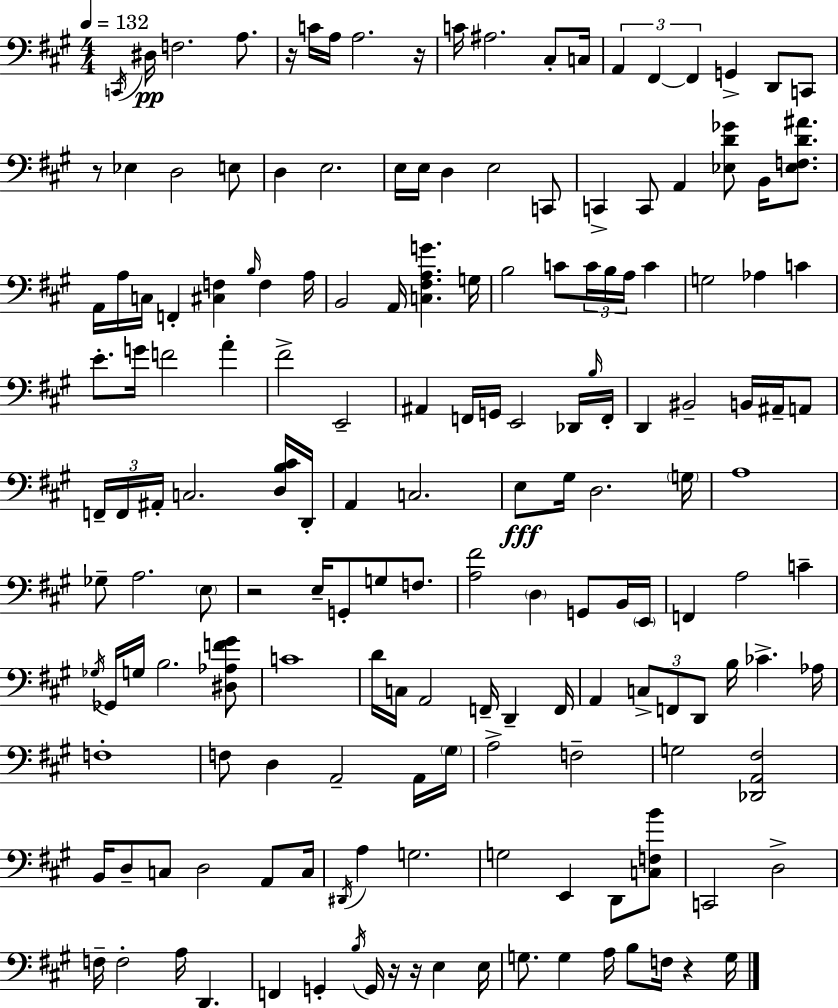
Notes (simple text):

{C2/s} D#3/s F3/h. A3/e. R/s C4/s A3/s A3/h. R/s C4/s A#3/h. C#3/e C3/s 3(A2/q F#2/q F#2/q) G2/q D2/e C2/e R/e Eb3/q D3/h E3/e D3/q E3/h. E3/s E3/s D3/q E3/h C2/e C2/q C2/e A2/q [Eb3,D4,Gb4]/e B2/s [Eb3,F3,D4,A#4]/e. A2/s A3/s C3/s F2/q [C#3,F3]/q {B3/s} F3/q A3/s B2/h A2/s [C3,F#3,A3,G4]/q. G3/s B3/h C4/e 3(C4/s B3/s A3/s) C4/q G3/h Ab3/q C4/q E4/e. G4/s F4/h A4/q F#4/h E2/h A#2/q F2/s G2/s E2/h Db2/s {B3/s} F2/s D2/q B#2/h B2/s A#2/s A2/e 3(F2/s F2/s A#2/s) C3/h. [D3,B3,C#4]/s D2/s A2/q C3/h. E3/e G#3/s D3/h. G3/s A3/w Gb3/e A3/h. E3/e R/h E3/s G2/e G3/e F3/e. [A3,F#4]/h D3/q G2/e B2/s E2/s F2/q A3/h C4/q {Gb3/s} Gb2/s G3/s B3/h. [D#3,Ab3,F4,G#4]/e C4/w D4/s C3/s A2/h F2/s D2/q F2/s A2/q 3(C3/e F2/e D2/e) B3/s Cb4/q. Ab3/s F3/w F3/e D3/q A2/h A2/s G#3/s A3/h F3/h G3/h [Db2,A2,F#3]/h B2/s D3/e C3/e D3/h A2/e C3/s {D#2/s} A3/q G3/h. G3/h E2/q D2/e [C3,F3,B4]/e C2/h D3/h F3/s F3/h A3/s D2/q. F2/q G2/q {B3/s} G2/s R/s R/s E3/q E3/s G3/e. G3/q A3/s B3/e F3/s R/q G3/s